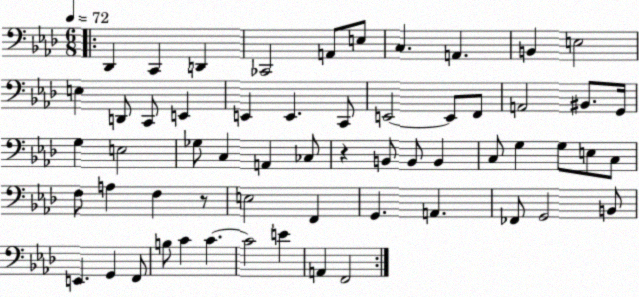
X:1
T:
M:6/8
L:1/8
Q:1/4=72
K:Ab clef=bass
|: D,,2 C,,2 =D,,2 | _C,,4 =A,, =E, | C,3 =A,,3 | =B,,2 =E,4 |
=E,2 =D,, C,, =E,,2 | =E,,2 =E,,3 C,, | =E,,4- =E,, F,, | =A,,4 ^B,,3/2 G,,/2 |
G,2 =E,4 | _G, C,2 =A,,2 _C, | z2 =B,, =B,, =B,,2 | C, G,2 G, =E, C, |
F, =A,2 F,2 z | =E,4 F,,2 | G,,3 =A,,3 | _F,, G,,4 =B,, |
=E,,3 G,,2 F,, | =B, C2 C3- | C4 =E2 | =A,,2 F,,4 :|